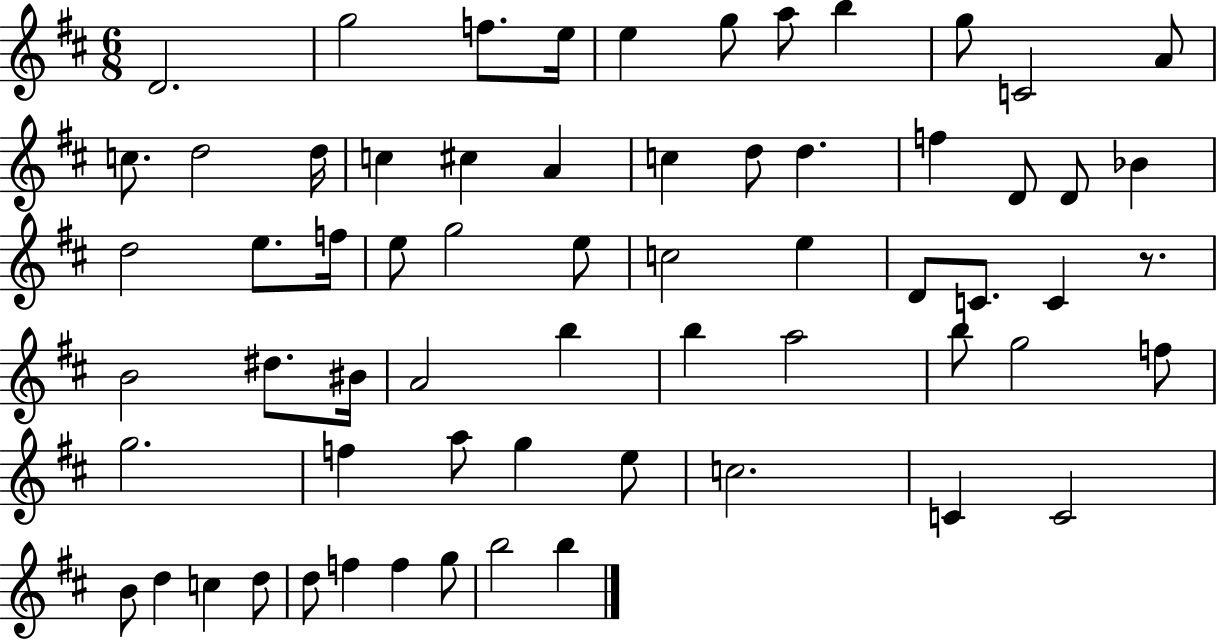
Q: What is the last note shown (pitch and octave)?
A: B5